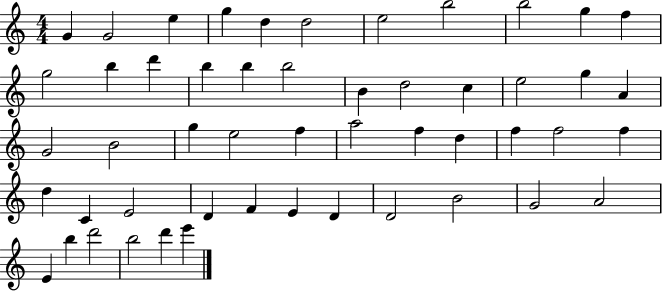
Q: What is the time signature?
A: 4/4